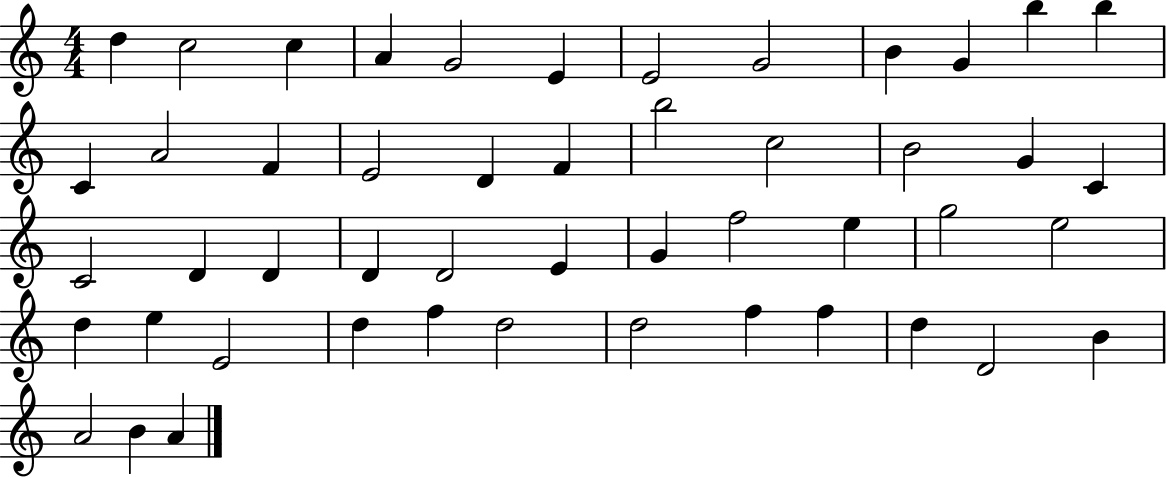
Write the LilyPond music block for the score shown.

{
  \clef treble
  \numericTimeSignature
  \time 4/4
  \key c \major
  d''4 c''2 c''4 | a'4 g'2 e'4 | e'2 g'2 | b'4 g'4 b''4 b''4 | \break c'4 a'2 f'4 | e'2 d'4 f'4 | b''2 c''2 | b'2 g'4 c'4 | \break c'2 d'4 d'4 | d'4 d'2 e'4 | g'4 f''2 e''4 | g''2 e''2 | \break d''4 e''4 e'2 | d''4 f''4 d''2 | d''2 f''4 f''4 | d''4 d'2 b'4 | \break a'2 b'4 a'4 | \bar "|."
}